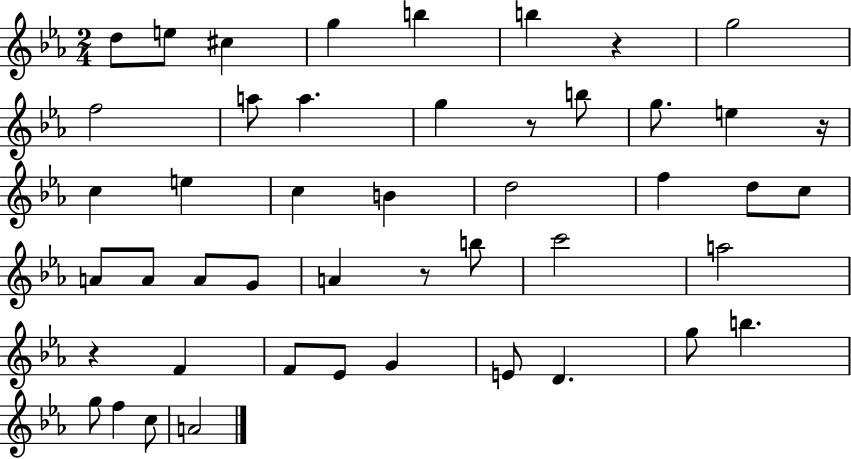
D5/e E5/e C#5/q G5/q B5/q B5/q R/q G5/h F5/h A5/e A5/q. G5/q R/e B5/e G5/e. E5/q R/s C5/q E5/q C5/q B4/q D5/h F5/q D5/e C5/e A4/e A4/e A4/e G4/e A4/q R/e B5/e C6/h A5/h R/q F4/q F4/e Eb4/e G4/q E4/e D4/q. G5/e B5/q. G5/e F5/q C5/e A4/h